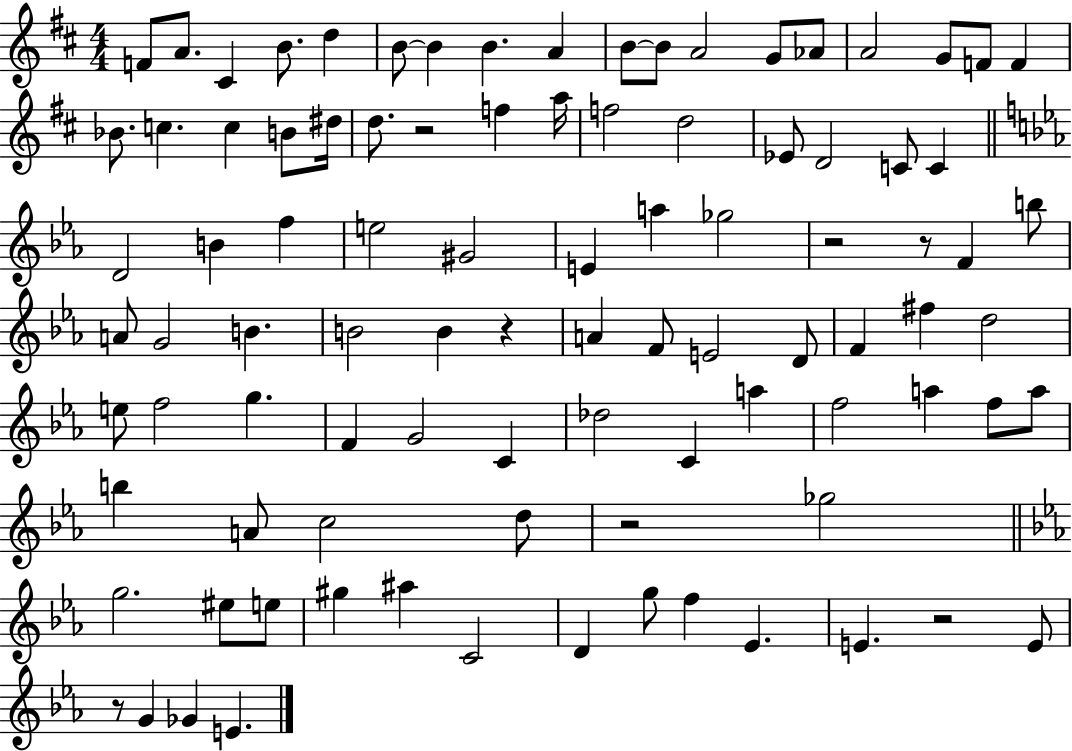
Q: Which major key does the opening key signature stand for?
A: D major